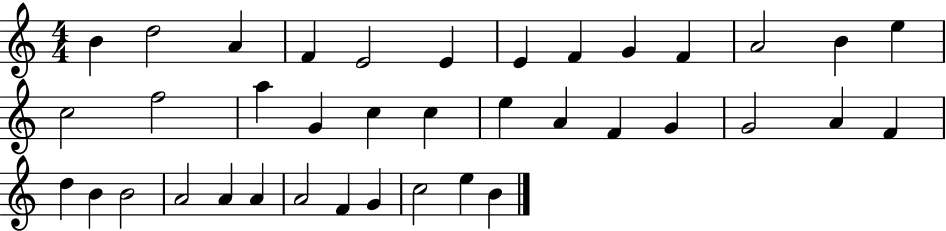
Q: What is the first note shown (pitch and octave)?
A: B4